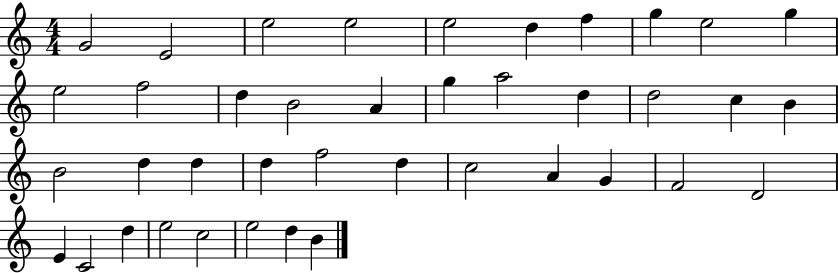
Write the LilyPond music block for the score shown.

{
  \clef treble
  \numericTimeSignature
  \time 4/4
  \key c \major
  g'2 e'2 | e''2 e''2 | e''2 d''4 f''4 | g''4 e''2 g''4 | \break e''2 f''2 | d''4 b'2 a'4 | g''4 a''2 d''4 | d''2 c''4 b'4 | \break b'2 d''4 d''4 | d''4 f''2 d''4 | c''2 a'4 g'4 | f'2 d'2 | \break e'4 c'2 d''4 | e''2 c''2 | e''2 d''4 b'4 | \bar "|."
}